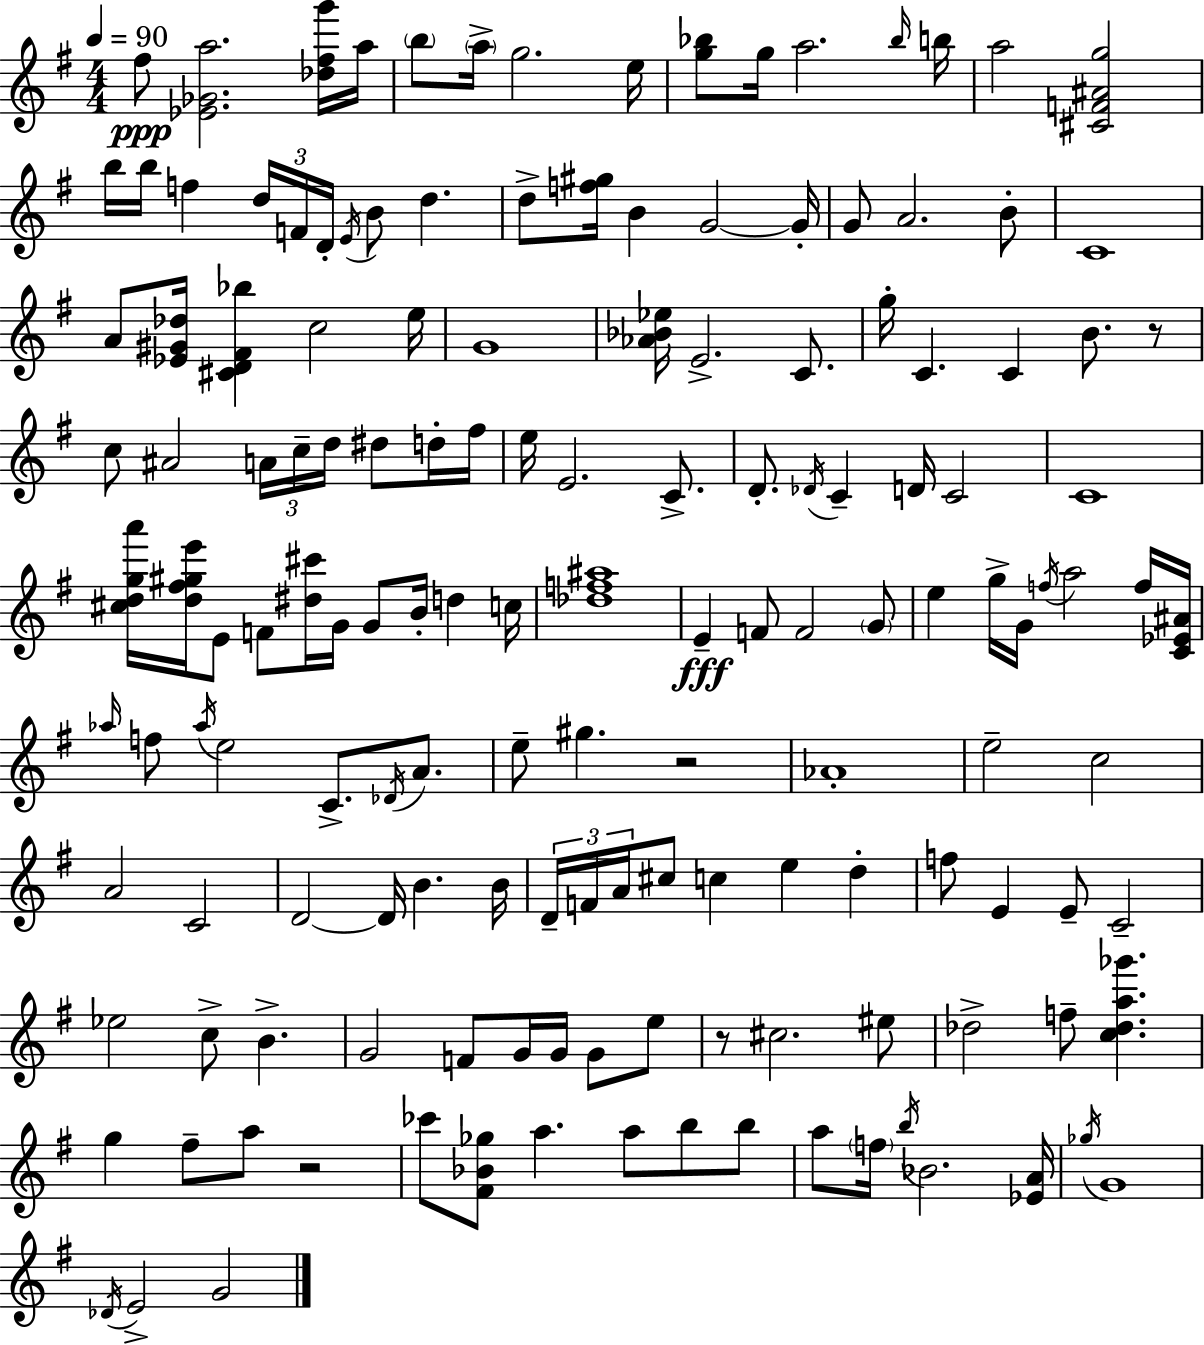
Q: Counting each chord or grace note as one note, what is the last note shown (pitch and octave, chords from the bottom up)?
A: G4